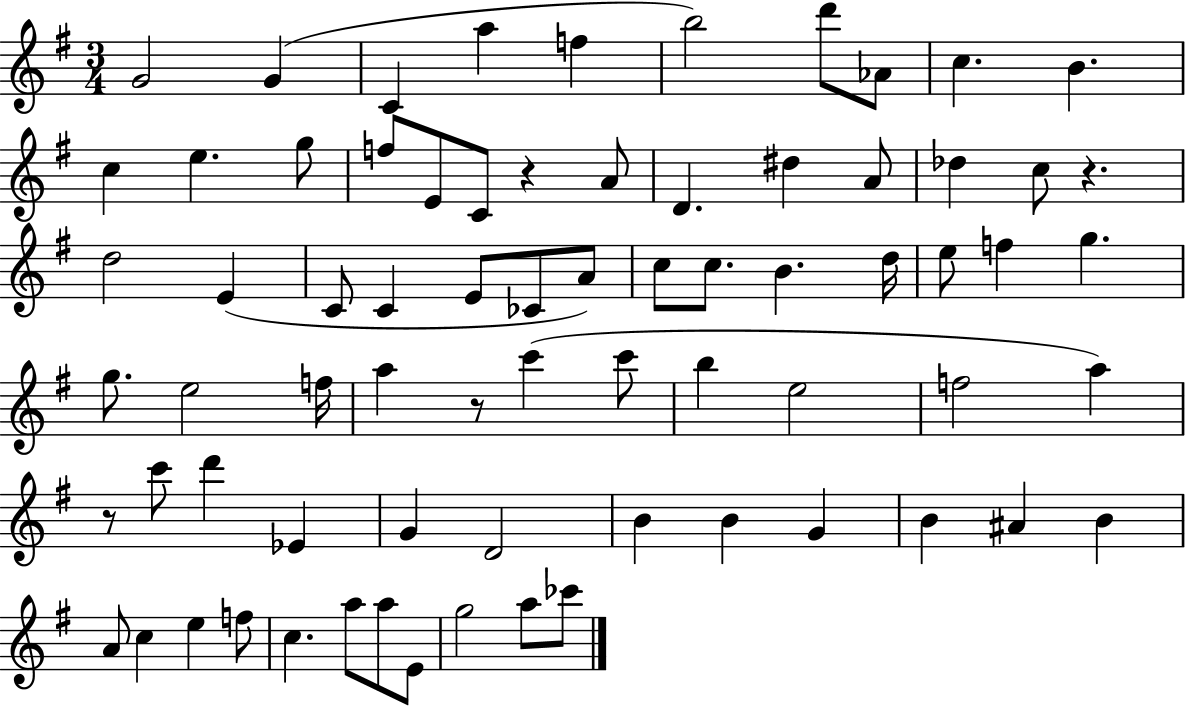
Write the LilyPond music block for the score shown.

{
  \clef treble
  \numericTimeSignature
  \time 3/4
  \key g \major
  g'2 g'4( | c'4 a''4 f''4 | b''2) d'''8 aes'8 | c''4. b'4. | \break c''4 e''4. g''8 | f''8 e'8 c'8 r4 a'8 | d'4. dis''4 a'8 | des''4 c''8 r4. | \break d''2 e'4( | c'8 c'4 e'8 ces'8 a'8) | c''8 c''8. b'4. d''16 | e''8 f''4 g''4. | \break g''8. e''2 f''16 | a''4 r8 c'''4( c'''8 | b''4 e''2 | f''2 a''4) | \break r8 c'''8 d'''4 ees'4 | g'4 d'2 | b'4 b'4 g'4 | b'4 ais'4 b'4 | \break a'8 c''4 e''4 f''8 | c''4. a''8 a''8 e'8 | g''2 a''8 ces'''8 | \bar "|."
}